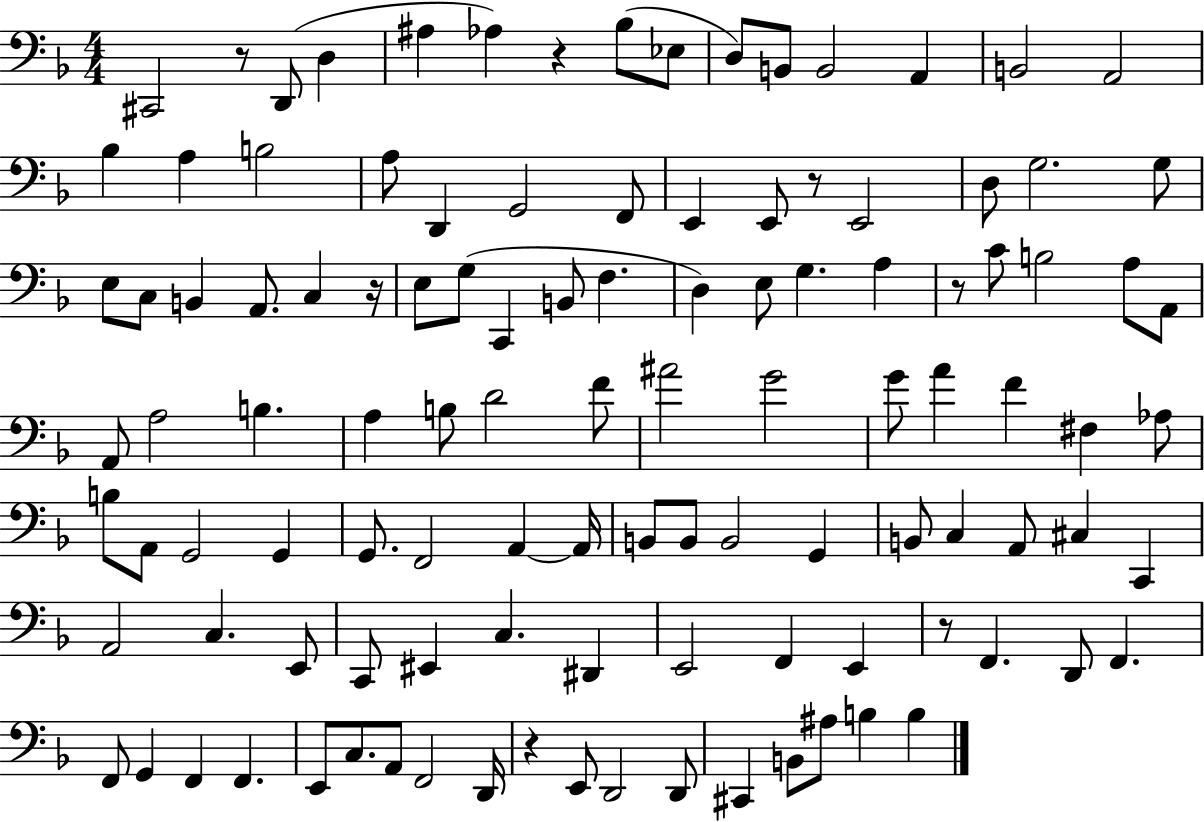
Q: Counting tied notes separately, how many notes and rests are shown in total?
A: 112